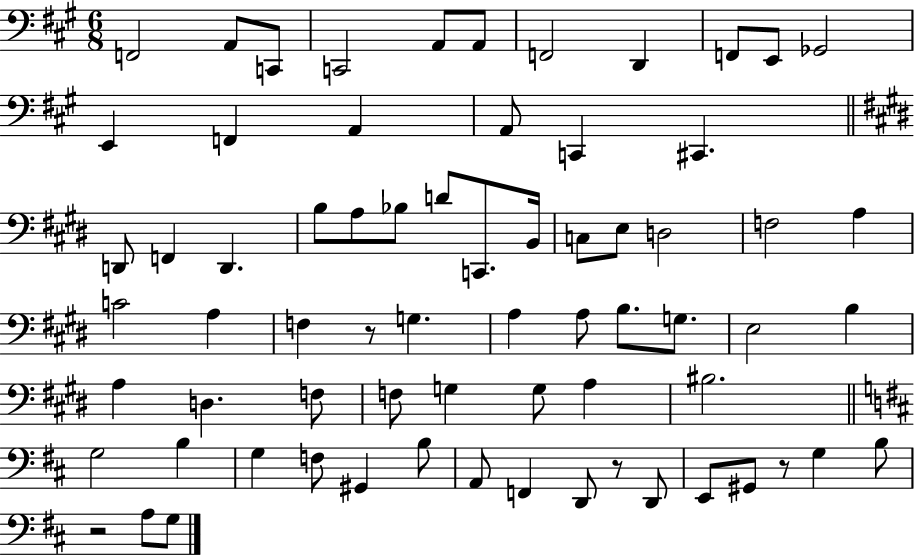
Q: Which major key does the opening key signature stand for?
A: A major